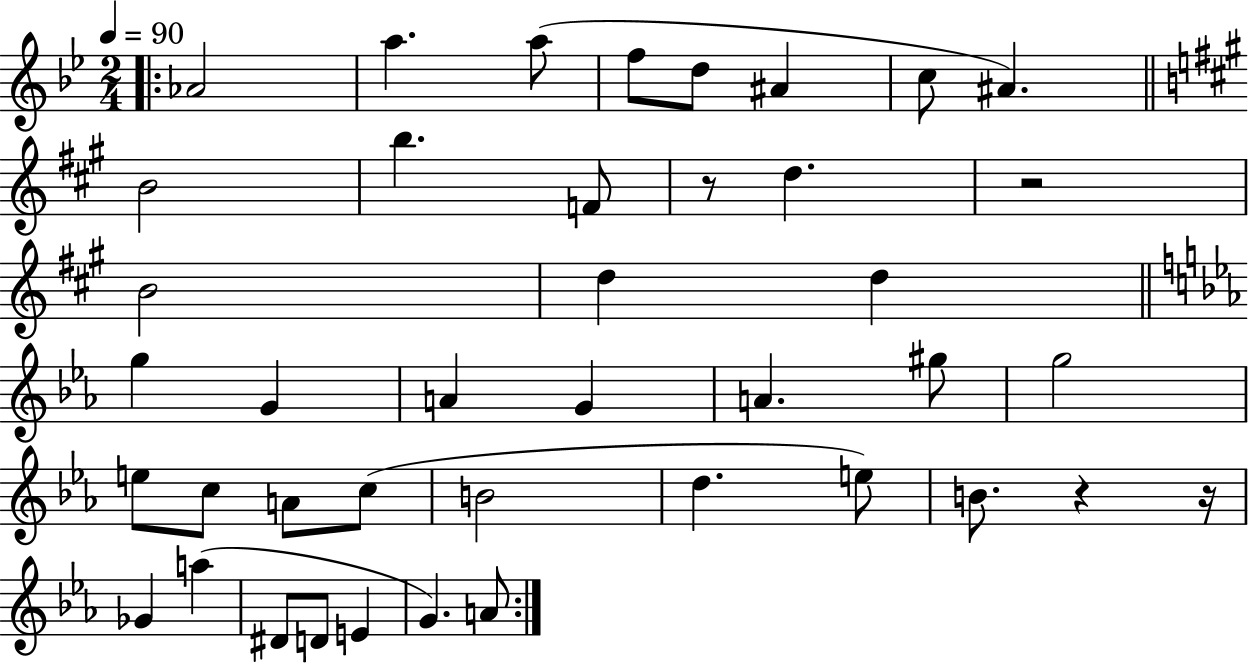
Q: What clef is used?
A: treble